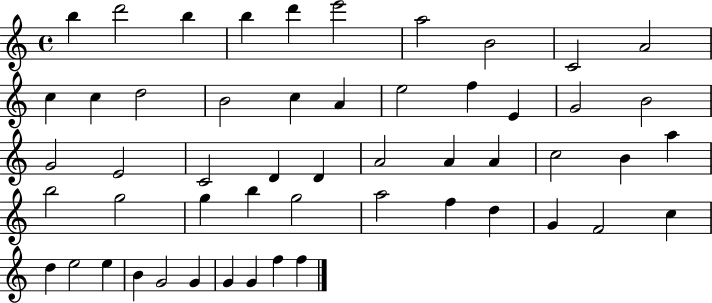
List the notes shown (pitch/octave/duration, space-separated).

B5/q D6/h B5/q B5/q D6/q E6/h A5/h B4/h C4/h A4/h C5/q C5/q D5/h B4/h C5/q A4/q E5/h F5/q E4/q G4/h B4/h G4/h E4/h C4/h D4/q D4/q A4/h A4/q A4/q C5/h B4/q A5/q B5/h G5/h G5/q B5/q G5/h A5/h F5/q D5/q G4/q F4/h C5/q D5/q E5/h E5/q B4/q G4/h G4/q G4/q G4/q F5/q F5/q